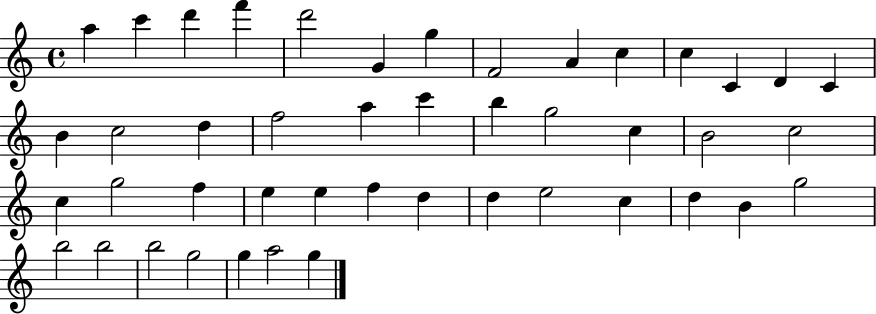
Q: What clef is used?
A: treble